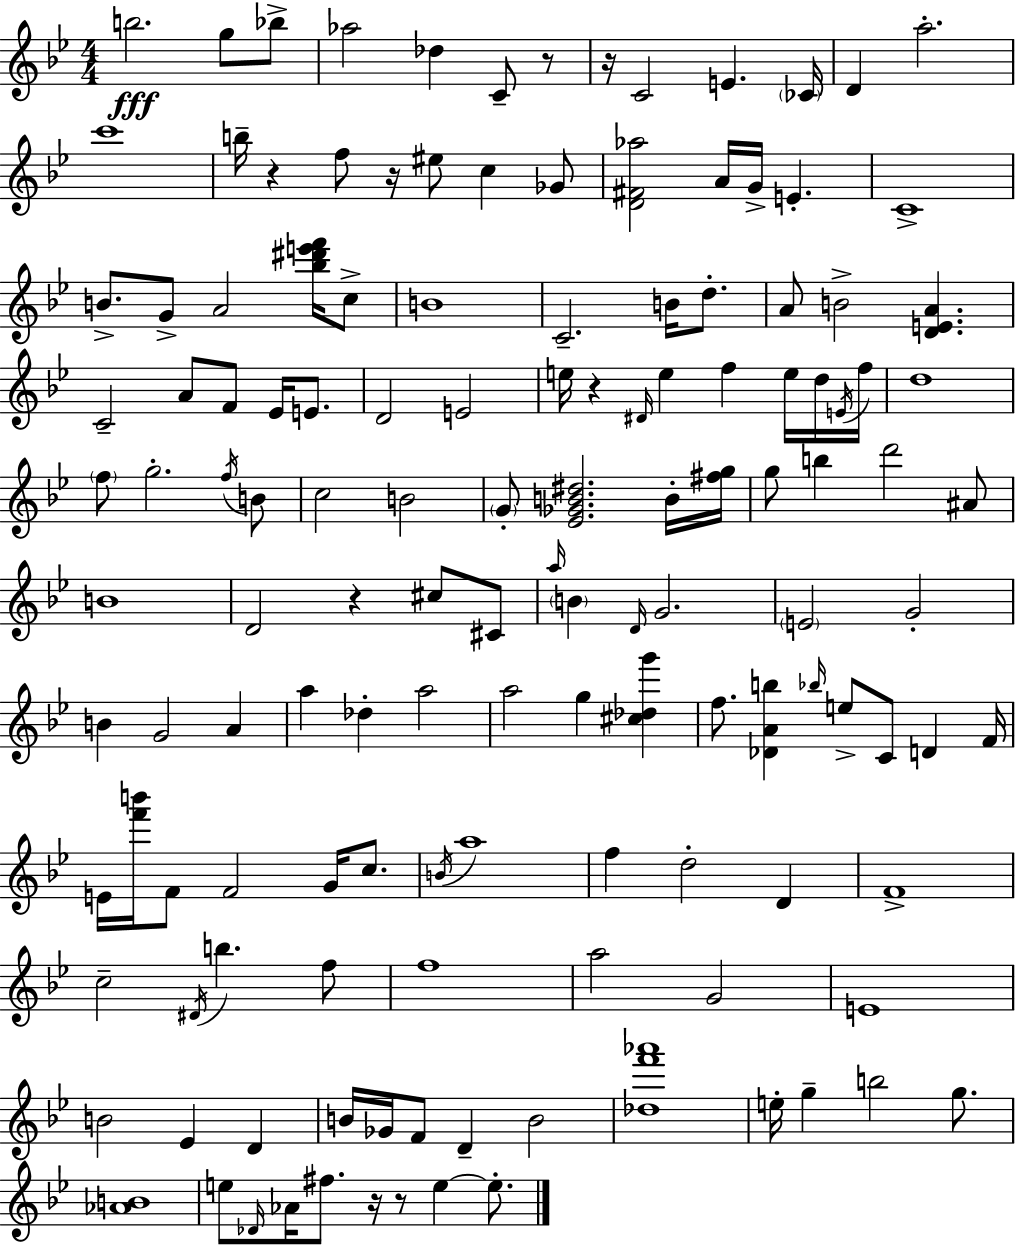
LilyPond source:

{
  \clef treble
  \numericTimeSignature
  \time 4/4
  \key bes \major
  b''2.\fff g''8 bes''8-> | aes''2 des''4 c'8-- r8 | r16 c'2 e'4. \parenthesize ces'16 | d'4 a''2.-. | \break c'''1 | b''16-- r4 f''8 r16 eis''8 c''4 ges'8 | <d' fis' aes''>2 a'16 g'16-> e'4.-. | c'1-> | \break b'8.-> g'8-> a'2 <bes'' dis''' e''' f'''>16 c''8-> | b'1 | c'2.-- b'16 d''8.-. | a'8 b'2-> <d' e' a'>4. | \break c'2-- a'8 f'8 ees'16 e'8. | d'2 e'2 | e''16 r4 \grace { dis'16 } e''4 f''4 e''16 d''16 \acciaccatura { e'16 } f''16 | d''1 | \break \parenthesize f''8 g''2.-. \acciaccatura { f''16 } b'8 | c''2 b'2 | \parenthesize g'8-. <ees' ges' b' dis''>2. b'16-. <fis'' g''>16 | g''8 b''4 d'''2 ais'8 | \break b'1 | d'2 r4 cis''8 cis'8 | \grace { a''16 } \parenthesize b'4 \grace { d'16 } g'2. | \parenthesize e'2 g'2-. | \break b'4 g'2 a'4 | a''4 des''4-. a''2 | a''2 g''4 <cis'' des'' g'''>4 | f''8. <des' a' b''>4 \grace { bes''16 } e''8-> c'8 d'4 f'16 | \break e'16 <f''' b'''>16 f'8 f'2 g'16 c''8. | \acciaccatura { b'16 } a''1 | f''4 d''2-. d'4 | f'1-> | \break c''2-- \acciaccatura { dis'16 } b''4. f''8 | f''1 | a''2 g'2 | e'1 | \break b'2 ees'4 d'4 | b'16 ges'16 f'8 d'4-- b'2 | <des'' f''' aes'''>1 | e''16-. g''4-- b''2 g''8. | \break <aes' b'>1 | e''8 \grace { des'16 } aes'16 fis''8. r16 r8 e''4~ e''8.-. | \bar "|."
}